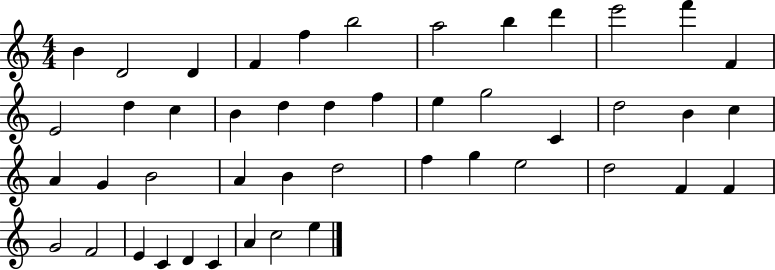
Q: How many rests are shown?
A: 0